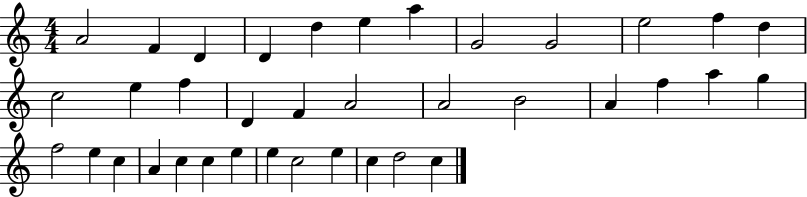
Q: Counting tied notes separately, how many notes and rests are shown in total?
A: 37